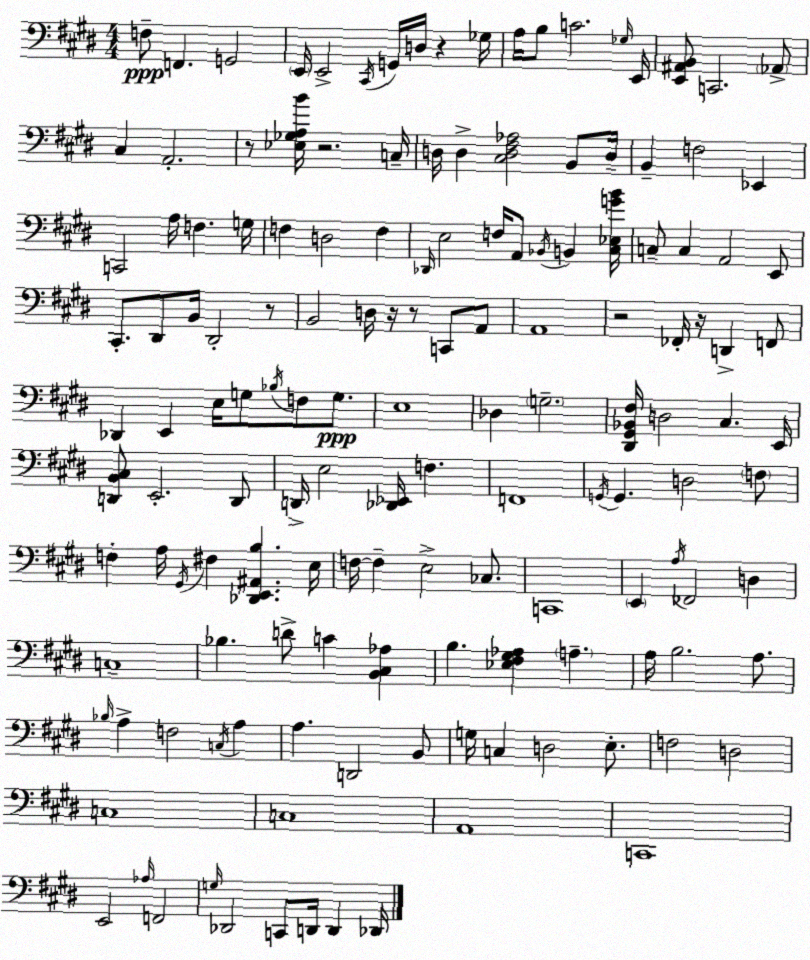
X:1
T:
M:4/4
L:1/8
K:E clef=bass
!ppp!!tenuto!=F, =F,,3 =G,,4 | E,,/2 !accent!E,,4 {/C,,/2} =G,,/2 =D,/2 z2 _G,/2 | A,/2 B, =C6 {_G,/2} E,,/2 | [E,,^A,,B,,] =C,,6 !accent!_A,, |
C,2 .A,,6 | z [_E,_G,A,B]/2 z6 !tenuto!=C,/2 | =D,/2 !accent!=D,2 [C,=D,F,_A,]4 B,, !tenuto!=D,/2 | !tenuto!B,,2 =F,4 _E,,2 |
=C,,4 A,/2 =F,3 =G,/2 | =F,2 =D,4 =F,2 | {_D,,/2} E,4 =F,/2 A,, {/_B,,/2} =B,,2 [C,_E,=G=B]/2 | !tenuto!=C, =C,2 A,,4 E,, |
.C,,3/2 D,, B,,/2 .D,,4 z | B,,4 =D,/2 z/2 z =C,, A,, | A,,8 | z4 ._F,,/2 z/2 !accent!=D,,2 =F,, |
_D,,2 E,,2 E,/2 =G, {/_B,/2} =F, !ppp!=G,3/2 | E,8 | _D,2 !tenuto!=G,6 | [D,,G,,_B,,F,]/2 =D,4 C,3 E,,/2 |
[=D,,B,,C,] .E,,6 =D,, | !accent!=D,,/2 E,4 [_D,,_E,,]/2 =F,3 | =F,,8 | {/=G,,/2} =G,,3 =D,4 =F, |
.=F,2 A,/2 {/G,,/2} ^F,2 [_D,,E,,^A,,B,]3 E,/2 | =F,/2- !tenuto!=F,2 !accent!E,4 _C,3/2 | =C,,8 | E,,2 {/A,/2} _F,,4 =D,2 |
!tenuto!=C,8 | _B,3 !accent!=D =C2 [=B,,^C,_A,]2 | B,3 [_E,F,G,_A,]2 !tenuto!=A,3 | A,/2 B,6 A,3/2 |
{_B,/2} !accent!A,2 =F,4 {/=C,/2} A,2 | A,3 =D,,4 B,, | =G,/2 =C,2 =D,4 .E,3/2 | =F,4 =D,4 |
=C,8 | =C,8 | A,,8 | =C,,8 |
E,,4 {_A,/2} =F,,4 | {=G,/2} _D,,4 =C,, =D,,/2 =D,,2 _D,,/2 |]